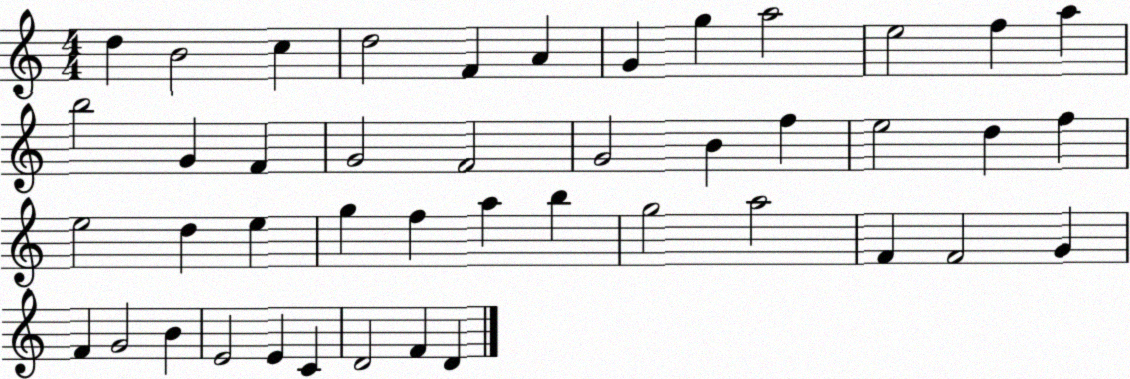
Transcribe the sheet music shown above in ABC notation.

X:1
T:
M:4/4
L:1/8
K:C
d2 B4 c2 | d4 F2 A2 | G2 g2 a4 | e4 f2 a2 |
b4 G2 F2 | G4 F4 | G4 B2 f2 | e4 d2 f2 |
e4 d2 e2 | g2 f2 a2 b2 | g4 a4 | F2 F4 G2 |
F2 G4 B2 | E4 E2 C2 | D4 F2 D2 |]